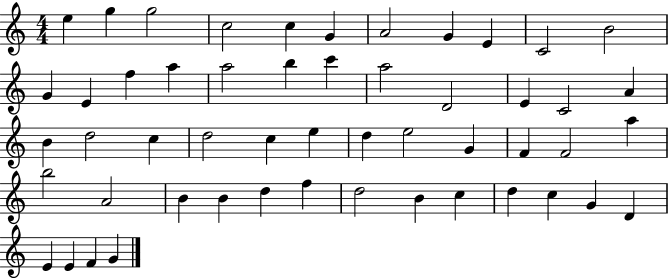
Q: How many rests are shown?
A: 0